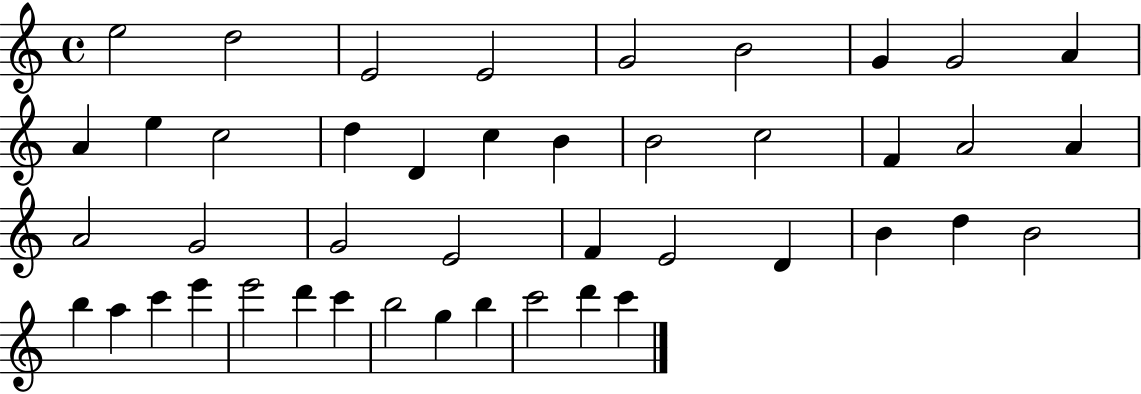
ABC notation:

X:1
T:
M:C
L:1/8
K:C
e4 d4 | E4 E4 | G4 B4 | G2 G4 A2 |
A2 e2 c4 | d2 D2 c2 B2 | B4 c4 | F2 A4 A2 |
A4 G4 | G4 E4 | F2 E4 D2 | B2 d2 B4 |
b2 a2 c'2 e'2 | e'4 d'2 c'2 | b4 g2 b2 | c'4 d'2 c'2 |]